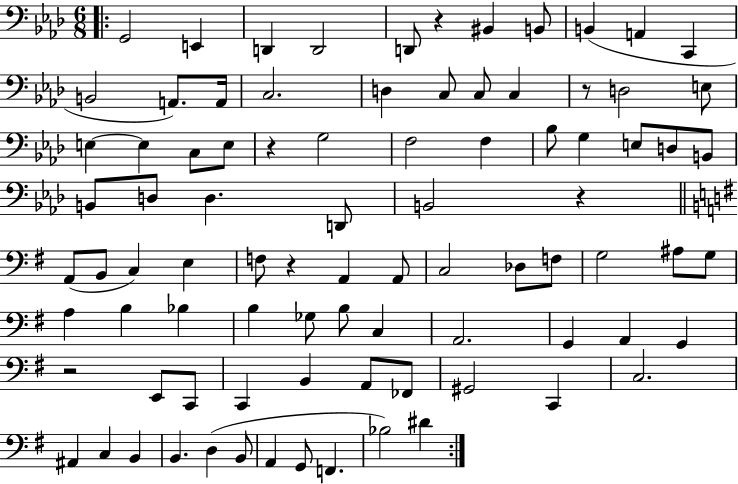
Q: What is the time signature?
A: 6/8